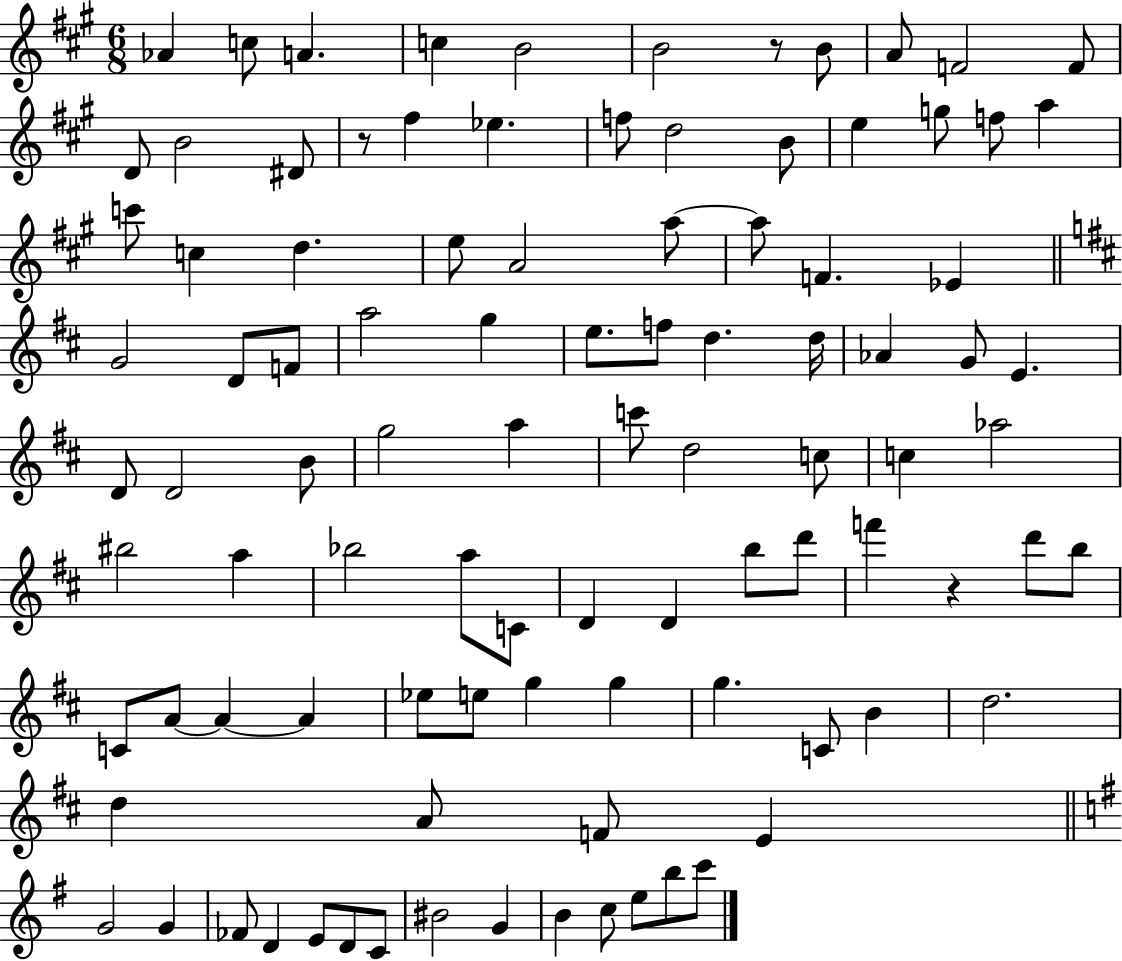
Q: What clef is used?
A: treble